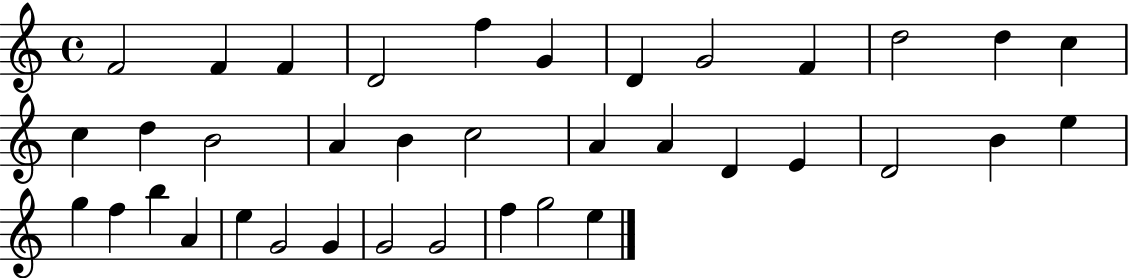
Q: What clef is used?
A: treble